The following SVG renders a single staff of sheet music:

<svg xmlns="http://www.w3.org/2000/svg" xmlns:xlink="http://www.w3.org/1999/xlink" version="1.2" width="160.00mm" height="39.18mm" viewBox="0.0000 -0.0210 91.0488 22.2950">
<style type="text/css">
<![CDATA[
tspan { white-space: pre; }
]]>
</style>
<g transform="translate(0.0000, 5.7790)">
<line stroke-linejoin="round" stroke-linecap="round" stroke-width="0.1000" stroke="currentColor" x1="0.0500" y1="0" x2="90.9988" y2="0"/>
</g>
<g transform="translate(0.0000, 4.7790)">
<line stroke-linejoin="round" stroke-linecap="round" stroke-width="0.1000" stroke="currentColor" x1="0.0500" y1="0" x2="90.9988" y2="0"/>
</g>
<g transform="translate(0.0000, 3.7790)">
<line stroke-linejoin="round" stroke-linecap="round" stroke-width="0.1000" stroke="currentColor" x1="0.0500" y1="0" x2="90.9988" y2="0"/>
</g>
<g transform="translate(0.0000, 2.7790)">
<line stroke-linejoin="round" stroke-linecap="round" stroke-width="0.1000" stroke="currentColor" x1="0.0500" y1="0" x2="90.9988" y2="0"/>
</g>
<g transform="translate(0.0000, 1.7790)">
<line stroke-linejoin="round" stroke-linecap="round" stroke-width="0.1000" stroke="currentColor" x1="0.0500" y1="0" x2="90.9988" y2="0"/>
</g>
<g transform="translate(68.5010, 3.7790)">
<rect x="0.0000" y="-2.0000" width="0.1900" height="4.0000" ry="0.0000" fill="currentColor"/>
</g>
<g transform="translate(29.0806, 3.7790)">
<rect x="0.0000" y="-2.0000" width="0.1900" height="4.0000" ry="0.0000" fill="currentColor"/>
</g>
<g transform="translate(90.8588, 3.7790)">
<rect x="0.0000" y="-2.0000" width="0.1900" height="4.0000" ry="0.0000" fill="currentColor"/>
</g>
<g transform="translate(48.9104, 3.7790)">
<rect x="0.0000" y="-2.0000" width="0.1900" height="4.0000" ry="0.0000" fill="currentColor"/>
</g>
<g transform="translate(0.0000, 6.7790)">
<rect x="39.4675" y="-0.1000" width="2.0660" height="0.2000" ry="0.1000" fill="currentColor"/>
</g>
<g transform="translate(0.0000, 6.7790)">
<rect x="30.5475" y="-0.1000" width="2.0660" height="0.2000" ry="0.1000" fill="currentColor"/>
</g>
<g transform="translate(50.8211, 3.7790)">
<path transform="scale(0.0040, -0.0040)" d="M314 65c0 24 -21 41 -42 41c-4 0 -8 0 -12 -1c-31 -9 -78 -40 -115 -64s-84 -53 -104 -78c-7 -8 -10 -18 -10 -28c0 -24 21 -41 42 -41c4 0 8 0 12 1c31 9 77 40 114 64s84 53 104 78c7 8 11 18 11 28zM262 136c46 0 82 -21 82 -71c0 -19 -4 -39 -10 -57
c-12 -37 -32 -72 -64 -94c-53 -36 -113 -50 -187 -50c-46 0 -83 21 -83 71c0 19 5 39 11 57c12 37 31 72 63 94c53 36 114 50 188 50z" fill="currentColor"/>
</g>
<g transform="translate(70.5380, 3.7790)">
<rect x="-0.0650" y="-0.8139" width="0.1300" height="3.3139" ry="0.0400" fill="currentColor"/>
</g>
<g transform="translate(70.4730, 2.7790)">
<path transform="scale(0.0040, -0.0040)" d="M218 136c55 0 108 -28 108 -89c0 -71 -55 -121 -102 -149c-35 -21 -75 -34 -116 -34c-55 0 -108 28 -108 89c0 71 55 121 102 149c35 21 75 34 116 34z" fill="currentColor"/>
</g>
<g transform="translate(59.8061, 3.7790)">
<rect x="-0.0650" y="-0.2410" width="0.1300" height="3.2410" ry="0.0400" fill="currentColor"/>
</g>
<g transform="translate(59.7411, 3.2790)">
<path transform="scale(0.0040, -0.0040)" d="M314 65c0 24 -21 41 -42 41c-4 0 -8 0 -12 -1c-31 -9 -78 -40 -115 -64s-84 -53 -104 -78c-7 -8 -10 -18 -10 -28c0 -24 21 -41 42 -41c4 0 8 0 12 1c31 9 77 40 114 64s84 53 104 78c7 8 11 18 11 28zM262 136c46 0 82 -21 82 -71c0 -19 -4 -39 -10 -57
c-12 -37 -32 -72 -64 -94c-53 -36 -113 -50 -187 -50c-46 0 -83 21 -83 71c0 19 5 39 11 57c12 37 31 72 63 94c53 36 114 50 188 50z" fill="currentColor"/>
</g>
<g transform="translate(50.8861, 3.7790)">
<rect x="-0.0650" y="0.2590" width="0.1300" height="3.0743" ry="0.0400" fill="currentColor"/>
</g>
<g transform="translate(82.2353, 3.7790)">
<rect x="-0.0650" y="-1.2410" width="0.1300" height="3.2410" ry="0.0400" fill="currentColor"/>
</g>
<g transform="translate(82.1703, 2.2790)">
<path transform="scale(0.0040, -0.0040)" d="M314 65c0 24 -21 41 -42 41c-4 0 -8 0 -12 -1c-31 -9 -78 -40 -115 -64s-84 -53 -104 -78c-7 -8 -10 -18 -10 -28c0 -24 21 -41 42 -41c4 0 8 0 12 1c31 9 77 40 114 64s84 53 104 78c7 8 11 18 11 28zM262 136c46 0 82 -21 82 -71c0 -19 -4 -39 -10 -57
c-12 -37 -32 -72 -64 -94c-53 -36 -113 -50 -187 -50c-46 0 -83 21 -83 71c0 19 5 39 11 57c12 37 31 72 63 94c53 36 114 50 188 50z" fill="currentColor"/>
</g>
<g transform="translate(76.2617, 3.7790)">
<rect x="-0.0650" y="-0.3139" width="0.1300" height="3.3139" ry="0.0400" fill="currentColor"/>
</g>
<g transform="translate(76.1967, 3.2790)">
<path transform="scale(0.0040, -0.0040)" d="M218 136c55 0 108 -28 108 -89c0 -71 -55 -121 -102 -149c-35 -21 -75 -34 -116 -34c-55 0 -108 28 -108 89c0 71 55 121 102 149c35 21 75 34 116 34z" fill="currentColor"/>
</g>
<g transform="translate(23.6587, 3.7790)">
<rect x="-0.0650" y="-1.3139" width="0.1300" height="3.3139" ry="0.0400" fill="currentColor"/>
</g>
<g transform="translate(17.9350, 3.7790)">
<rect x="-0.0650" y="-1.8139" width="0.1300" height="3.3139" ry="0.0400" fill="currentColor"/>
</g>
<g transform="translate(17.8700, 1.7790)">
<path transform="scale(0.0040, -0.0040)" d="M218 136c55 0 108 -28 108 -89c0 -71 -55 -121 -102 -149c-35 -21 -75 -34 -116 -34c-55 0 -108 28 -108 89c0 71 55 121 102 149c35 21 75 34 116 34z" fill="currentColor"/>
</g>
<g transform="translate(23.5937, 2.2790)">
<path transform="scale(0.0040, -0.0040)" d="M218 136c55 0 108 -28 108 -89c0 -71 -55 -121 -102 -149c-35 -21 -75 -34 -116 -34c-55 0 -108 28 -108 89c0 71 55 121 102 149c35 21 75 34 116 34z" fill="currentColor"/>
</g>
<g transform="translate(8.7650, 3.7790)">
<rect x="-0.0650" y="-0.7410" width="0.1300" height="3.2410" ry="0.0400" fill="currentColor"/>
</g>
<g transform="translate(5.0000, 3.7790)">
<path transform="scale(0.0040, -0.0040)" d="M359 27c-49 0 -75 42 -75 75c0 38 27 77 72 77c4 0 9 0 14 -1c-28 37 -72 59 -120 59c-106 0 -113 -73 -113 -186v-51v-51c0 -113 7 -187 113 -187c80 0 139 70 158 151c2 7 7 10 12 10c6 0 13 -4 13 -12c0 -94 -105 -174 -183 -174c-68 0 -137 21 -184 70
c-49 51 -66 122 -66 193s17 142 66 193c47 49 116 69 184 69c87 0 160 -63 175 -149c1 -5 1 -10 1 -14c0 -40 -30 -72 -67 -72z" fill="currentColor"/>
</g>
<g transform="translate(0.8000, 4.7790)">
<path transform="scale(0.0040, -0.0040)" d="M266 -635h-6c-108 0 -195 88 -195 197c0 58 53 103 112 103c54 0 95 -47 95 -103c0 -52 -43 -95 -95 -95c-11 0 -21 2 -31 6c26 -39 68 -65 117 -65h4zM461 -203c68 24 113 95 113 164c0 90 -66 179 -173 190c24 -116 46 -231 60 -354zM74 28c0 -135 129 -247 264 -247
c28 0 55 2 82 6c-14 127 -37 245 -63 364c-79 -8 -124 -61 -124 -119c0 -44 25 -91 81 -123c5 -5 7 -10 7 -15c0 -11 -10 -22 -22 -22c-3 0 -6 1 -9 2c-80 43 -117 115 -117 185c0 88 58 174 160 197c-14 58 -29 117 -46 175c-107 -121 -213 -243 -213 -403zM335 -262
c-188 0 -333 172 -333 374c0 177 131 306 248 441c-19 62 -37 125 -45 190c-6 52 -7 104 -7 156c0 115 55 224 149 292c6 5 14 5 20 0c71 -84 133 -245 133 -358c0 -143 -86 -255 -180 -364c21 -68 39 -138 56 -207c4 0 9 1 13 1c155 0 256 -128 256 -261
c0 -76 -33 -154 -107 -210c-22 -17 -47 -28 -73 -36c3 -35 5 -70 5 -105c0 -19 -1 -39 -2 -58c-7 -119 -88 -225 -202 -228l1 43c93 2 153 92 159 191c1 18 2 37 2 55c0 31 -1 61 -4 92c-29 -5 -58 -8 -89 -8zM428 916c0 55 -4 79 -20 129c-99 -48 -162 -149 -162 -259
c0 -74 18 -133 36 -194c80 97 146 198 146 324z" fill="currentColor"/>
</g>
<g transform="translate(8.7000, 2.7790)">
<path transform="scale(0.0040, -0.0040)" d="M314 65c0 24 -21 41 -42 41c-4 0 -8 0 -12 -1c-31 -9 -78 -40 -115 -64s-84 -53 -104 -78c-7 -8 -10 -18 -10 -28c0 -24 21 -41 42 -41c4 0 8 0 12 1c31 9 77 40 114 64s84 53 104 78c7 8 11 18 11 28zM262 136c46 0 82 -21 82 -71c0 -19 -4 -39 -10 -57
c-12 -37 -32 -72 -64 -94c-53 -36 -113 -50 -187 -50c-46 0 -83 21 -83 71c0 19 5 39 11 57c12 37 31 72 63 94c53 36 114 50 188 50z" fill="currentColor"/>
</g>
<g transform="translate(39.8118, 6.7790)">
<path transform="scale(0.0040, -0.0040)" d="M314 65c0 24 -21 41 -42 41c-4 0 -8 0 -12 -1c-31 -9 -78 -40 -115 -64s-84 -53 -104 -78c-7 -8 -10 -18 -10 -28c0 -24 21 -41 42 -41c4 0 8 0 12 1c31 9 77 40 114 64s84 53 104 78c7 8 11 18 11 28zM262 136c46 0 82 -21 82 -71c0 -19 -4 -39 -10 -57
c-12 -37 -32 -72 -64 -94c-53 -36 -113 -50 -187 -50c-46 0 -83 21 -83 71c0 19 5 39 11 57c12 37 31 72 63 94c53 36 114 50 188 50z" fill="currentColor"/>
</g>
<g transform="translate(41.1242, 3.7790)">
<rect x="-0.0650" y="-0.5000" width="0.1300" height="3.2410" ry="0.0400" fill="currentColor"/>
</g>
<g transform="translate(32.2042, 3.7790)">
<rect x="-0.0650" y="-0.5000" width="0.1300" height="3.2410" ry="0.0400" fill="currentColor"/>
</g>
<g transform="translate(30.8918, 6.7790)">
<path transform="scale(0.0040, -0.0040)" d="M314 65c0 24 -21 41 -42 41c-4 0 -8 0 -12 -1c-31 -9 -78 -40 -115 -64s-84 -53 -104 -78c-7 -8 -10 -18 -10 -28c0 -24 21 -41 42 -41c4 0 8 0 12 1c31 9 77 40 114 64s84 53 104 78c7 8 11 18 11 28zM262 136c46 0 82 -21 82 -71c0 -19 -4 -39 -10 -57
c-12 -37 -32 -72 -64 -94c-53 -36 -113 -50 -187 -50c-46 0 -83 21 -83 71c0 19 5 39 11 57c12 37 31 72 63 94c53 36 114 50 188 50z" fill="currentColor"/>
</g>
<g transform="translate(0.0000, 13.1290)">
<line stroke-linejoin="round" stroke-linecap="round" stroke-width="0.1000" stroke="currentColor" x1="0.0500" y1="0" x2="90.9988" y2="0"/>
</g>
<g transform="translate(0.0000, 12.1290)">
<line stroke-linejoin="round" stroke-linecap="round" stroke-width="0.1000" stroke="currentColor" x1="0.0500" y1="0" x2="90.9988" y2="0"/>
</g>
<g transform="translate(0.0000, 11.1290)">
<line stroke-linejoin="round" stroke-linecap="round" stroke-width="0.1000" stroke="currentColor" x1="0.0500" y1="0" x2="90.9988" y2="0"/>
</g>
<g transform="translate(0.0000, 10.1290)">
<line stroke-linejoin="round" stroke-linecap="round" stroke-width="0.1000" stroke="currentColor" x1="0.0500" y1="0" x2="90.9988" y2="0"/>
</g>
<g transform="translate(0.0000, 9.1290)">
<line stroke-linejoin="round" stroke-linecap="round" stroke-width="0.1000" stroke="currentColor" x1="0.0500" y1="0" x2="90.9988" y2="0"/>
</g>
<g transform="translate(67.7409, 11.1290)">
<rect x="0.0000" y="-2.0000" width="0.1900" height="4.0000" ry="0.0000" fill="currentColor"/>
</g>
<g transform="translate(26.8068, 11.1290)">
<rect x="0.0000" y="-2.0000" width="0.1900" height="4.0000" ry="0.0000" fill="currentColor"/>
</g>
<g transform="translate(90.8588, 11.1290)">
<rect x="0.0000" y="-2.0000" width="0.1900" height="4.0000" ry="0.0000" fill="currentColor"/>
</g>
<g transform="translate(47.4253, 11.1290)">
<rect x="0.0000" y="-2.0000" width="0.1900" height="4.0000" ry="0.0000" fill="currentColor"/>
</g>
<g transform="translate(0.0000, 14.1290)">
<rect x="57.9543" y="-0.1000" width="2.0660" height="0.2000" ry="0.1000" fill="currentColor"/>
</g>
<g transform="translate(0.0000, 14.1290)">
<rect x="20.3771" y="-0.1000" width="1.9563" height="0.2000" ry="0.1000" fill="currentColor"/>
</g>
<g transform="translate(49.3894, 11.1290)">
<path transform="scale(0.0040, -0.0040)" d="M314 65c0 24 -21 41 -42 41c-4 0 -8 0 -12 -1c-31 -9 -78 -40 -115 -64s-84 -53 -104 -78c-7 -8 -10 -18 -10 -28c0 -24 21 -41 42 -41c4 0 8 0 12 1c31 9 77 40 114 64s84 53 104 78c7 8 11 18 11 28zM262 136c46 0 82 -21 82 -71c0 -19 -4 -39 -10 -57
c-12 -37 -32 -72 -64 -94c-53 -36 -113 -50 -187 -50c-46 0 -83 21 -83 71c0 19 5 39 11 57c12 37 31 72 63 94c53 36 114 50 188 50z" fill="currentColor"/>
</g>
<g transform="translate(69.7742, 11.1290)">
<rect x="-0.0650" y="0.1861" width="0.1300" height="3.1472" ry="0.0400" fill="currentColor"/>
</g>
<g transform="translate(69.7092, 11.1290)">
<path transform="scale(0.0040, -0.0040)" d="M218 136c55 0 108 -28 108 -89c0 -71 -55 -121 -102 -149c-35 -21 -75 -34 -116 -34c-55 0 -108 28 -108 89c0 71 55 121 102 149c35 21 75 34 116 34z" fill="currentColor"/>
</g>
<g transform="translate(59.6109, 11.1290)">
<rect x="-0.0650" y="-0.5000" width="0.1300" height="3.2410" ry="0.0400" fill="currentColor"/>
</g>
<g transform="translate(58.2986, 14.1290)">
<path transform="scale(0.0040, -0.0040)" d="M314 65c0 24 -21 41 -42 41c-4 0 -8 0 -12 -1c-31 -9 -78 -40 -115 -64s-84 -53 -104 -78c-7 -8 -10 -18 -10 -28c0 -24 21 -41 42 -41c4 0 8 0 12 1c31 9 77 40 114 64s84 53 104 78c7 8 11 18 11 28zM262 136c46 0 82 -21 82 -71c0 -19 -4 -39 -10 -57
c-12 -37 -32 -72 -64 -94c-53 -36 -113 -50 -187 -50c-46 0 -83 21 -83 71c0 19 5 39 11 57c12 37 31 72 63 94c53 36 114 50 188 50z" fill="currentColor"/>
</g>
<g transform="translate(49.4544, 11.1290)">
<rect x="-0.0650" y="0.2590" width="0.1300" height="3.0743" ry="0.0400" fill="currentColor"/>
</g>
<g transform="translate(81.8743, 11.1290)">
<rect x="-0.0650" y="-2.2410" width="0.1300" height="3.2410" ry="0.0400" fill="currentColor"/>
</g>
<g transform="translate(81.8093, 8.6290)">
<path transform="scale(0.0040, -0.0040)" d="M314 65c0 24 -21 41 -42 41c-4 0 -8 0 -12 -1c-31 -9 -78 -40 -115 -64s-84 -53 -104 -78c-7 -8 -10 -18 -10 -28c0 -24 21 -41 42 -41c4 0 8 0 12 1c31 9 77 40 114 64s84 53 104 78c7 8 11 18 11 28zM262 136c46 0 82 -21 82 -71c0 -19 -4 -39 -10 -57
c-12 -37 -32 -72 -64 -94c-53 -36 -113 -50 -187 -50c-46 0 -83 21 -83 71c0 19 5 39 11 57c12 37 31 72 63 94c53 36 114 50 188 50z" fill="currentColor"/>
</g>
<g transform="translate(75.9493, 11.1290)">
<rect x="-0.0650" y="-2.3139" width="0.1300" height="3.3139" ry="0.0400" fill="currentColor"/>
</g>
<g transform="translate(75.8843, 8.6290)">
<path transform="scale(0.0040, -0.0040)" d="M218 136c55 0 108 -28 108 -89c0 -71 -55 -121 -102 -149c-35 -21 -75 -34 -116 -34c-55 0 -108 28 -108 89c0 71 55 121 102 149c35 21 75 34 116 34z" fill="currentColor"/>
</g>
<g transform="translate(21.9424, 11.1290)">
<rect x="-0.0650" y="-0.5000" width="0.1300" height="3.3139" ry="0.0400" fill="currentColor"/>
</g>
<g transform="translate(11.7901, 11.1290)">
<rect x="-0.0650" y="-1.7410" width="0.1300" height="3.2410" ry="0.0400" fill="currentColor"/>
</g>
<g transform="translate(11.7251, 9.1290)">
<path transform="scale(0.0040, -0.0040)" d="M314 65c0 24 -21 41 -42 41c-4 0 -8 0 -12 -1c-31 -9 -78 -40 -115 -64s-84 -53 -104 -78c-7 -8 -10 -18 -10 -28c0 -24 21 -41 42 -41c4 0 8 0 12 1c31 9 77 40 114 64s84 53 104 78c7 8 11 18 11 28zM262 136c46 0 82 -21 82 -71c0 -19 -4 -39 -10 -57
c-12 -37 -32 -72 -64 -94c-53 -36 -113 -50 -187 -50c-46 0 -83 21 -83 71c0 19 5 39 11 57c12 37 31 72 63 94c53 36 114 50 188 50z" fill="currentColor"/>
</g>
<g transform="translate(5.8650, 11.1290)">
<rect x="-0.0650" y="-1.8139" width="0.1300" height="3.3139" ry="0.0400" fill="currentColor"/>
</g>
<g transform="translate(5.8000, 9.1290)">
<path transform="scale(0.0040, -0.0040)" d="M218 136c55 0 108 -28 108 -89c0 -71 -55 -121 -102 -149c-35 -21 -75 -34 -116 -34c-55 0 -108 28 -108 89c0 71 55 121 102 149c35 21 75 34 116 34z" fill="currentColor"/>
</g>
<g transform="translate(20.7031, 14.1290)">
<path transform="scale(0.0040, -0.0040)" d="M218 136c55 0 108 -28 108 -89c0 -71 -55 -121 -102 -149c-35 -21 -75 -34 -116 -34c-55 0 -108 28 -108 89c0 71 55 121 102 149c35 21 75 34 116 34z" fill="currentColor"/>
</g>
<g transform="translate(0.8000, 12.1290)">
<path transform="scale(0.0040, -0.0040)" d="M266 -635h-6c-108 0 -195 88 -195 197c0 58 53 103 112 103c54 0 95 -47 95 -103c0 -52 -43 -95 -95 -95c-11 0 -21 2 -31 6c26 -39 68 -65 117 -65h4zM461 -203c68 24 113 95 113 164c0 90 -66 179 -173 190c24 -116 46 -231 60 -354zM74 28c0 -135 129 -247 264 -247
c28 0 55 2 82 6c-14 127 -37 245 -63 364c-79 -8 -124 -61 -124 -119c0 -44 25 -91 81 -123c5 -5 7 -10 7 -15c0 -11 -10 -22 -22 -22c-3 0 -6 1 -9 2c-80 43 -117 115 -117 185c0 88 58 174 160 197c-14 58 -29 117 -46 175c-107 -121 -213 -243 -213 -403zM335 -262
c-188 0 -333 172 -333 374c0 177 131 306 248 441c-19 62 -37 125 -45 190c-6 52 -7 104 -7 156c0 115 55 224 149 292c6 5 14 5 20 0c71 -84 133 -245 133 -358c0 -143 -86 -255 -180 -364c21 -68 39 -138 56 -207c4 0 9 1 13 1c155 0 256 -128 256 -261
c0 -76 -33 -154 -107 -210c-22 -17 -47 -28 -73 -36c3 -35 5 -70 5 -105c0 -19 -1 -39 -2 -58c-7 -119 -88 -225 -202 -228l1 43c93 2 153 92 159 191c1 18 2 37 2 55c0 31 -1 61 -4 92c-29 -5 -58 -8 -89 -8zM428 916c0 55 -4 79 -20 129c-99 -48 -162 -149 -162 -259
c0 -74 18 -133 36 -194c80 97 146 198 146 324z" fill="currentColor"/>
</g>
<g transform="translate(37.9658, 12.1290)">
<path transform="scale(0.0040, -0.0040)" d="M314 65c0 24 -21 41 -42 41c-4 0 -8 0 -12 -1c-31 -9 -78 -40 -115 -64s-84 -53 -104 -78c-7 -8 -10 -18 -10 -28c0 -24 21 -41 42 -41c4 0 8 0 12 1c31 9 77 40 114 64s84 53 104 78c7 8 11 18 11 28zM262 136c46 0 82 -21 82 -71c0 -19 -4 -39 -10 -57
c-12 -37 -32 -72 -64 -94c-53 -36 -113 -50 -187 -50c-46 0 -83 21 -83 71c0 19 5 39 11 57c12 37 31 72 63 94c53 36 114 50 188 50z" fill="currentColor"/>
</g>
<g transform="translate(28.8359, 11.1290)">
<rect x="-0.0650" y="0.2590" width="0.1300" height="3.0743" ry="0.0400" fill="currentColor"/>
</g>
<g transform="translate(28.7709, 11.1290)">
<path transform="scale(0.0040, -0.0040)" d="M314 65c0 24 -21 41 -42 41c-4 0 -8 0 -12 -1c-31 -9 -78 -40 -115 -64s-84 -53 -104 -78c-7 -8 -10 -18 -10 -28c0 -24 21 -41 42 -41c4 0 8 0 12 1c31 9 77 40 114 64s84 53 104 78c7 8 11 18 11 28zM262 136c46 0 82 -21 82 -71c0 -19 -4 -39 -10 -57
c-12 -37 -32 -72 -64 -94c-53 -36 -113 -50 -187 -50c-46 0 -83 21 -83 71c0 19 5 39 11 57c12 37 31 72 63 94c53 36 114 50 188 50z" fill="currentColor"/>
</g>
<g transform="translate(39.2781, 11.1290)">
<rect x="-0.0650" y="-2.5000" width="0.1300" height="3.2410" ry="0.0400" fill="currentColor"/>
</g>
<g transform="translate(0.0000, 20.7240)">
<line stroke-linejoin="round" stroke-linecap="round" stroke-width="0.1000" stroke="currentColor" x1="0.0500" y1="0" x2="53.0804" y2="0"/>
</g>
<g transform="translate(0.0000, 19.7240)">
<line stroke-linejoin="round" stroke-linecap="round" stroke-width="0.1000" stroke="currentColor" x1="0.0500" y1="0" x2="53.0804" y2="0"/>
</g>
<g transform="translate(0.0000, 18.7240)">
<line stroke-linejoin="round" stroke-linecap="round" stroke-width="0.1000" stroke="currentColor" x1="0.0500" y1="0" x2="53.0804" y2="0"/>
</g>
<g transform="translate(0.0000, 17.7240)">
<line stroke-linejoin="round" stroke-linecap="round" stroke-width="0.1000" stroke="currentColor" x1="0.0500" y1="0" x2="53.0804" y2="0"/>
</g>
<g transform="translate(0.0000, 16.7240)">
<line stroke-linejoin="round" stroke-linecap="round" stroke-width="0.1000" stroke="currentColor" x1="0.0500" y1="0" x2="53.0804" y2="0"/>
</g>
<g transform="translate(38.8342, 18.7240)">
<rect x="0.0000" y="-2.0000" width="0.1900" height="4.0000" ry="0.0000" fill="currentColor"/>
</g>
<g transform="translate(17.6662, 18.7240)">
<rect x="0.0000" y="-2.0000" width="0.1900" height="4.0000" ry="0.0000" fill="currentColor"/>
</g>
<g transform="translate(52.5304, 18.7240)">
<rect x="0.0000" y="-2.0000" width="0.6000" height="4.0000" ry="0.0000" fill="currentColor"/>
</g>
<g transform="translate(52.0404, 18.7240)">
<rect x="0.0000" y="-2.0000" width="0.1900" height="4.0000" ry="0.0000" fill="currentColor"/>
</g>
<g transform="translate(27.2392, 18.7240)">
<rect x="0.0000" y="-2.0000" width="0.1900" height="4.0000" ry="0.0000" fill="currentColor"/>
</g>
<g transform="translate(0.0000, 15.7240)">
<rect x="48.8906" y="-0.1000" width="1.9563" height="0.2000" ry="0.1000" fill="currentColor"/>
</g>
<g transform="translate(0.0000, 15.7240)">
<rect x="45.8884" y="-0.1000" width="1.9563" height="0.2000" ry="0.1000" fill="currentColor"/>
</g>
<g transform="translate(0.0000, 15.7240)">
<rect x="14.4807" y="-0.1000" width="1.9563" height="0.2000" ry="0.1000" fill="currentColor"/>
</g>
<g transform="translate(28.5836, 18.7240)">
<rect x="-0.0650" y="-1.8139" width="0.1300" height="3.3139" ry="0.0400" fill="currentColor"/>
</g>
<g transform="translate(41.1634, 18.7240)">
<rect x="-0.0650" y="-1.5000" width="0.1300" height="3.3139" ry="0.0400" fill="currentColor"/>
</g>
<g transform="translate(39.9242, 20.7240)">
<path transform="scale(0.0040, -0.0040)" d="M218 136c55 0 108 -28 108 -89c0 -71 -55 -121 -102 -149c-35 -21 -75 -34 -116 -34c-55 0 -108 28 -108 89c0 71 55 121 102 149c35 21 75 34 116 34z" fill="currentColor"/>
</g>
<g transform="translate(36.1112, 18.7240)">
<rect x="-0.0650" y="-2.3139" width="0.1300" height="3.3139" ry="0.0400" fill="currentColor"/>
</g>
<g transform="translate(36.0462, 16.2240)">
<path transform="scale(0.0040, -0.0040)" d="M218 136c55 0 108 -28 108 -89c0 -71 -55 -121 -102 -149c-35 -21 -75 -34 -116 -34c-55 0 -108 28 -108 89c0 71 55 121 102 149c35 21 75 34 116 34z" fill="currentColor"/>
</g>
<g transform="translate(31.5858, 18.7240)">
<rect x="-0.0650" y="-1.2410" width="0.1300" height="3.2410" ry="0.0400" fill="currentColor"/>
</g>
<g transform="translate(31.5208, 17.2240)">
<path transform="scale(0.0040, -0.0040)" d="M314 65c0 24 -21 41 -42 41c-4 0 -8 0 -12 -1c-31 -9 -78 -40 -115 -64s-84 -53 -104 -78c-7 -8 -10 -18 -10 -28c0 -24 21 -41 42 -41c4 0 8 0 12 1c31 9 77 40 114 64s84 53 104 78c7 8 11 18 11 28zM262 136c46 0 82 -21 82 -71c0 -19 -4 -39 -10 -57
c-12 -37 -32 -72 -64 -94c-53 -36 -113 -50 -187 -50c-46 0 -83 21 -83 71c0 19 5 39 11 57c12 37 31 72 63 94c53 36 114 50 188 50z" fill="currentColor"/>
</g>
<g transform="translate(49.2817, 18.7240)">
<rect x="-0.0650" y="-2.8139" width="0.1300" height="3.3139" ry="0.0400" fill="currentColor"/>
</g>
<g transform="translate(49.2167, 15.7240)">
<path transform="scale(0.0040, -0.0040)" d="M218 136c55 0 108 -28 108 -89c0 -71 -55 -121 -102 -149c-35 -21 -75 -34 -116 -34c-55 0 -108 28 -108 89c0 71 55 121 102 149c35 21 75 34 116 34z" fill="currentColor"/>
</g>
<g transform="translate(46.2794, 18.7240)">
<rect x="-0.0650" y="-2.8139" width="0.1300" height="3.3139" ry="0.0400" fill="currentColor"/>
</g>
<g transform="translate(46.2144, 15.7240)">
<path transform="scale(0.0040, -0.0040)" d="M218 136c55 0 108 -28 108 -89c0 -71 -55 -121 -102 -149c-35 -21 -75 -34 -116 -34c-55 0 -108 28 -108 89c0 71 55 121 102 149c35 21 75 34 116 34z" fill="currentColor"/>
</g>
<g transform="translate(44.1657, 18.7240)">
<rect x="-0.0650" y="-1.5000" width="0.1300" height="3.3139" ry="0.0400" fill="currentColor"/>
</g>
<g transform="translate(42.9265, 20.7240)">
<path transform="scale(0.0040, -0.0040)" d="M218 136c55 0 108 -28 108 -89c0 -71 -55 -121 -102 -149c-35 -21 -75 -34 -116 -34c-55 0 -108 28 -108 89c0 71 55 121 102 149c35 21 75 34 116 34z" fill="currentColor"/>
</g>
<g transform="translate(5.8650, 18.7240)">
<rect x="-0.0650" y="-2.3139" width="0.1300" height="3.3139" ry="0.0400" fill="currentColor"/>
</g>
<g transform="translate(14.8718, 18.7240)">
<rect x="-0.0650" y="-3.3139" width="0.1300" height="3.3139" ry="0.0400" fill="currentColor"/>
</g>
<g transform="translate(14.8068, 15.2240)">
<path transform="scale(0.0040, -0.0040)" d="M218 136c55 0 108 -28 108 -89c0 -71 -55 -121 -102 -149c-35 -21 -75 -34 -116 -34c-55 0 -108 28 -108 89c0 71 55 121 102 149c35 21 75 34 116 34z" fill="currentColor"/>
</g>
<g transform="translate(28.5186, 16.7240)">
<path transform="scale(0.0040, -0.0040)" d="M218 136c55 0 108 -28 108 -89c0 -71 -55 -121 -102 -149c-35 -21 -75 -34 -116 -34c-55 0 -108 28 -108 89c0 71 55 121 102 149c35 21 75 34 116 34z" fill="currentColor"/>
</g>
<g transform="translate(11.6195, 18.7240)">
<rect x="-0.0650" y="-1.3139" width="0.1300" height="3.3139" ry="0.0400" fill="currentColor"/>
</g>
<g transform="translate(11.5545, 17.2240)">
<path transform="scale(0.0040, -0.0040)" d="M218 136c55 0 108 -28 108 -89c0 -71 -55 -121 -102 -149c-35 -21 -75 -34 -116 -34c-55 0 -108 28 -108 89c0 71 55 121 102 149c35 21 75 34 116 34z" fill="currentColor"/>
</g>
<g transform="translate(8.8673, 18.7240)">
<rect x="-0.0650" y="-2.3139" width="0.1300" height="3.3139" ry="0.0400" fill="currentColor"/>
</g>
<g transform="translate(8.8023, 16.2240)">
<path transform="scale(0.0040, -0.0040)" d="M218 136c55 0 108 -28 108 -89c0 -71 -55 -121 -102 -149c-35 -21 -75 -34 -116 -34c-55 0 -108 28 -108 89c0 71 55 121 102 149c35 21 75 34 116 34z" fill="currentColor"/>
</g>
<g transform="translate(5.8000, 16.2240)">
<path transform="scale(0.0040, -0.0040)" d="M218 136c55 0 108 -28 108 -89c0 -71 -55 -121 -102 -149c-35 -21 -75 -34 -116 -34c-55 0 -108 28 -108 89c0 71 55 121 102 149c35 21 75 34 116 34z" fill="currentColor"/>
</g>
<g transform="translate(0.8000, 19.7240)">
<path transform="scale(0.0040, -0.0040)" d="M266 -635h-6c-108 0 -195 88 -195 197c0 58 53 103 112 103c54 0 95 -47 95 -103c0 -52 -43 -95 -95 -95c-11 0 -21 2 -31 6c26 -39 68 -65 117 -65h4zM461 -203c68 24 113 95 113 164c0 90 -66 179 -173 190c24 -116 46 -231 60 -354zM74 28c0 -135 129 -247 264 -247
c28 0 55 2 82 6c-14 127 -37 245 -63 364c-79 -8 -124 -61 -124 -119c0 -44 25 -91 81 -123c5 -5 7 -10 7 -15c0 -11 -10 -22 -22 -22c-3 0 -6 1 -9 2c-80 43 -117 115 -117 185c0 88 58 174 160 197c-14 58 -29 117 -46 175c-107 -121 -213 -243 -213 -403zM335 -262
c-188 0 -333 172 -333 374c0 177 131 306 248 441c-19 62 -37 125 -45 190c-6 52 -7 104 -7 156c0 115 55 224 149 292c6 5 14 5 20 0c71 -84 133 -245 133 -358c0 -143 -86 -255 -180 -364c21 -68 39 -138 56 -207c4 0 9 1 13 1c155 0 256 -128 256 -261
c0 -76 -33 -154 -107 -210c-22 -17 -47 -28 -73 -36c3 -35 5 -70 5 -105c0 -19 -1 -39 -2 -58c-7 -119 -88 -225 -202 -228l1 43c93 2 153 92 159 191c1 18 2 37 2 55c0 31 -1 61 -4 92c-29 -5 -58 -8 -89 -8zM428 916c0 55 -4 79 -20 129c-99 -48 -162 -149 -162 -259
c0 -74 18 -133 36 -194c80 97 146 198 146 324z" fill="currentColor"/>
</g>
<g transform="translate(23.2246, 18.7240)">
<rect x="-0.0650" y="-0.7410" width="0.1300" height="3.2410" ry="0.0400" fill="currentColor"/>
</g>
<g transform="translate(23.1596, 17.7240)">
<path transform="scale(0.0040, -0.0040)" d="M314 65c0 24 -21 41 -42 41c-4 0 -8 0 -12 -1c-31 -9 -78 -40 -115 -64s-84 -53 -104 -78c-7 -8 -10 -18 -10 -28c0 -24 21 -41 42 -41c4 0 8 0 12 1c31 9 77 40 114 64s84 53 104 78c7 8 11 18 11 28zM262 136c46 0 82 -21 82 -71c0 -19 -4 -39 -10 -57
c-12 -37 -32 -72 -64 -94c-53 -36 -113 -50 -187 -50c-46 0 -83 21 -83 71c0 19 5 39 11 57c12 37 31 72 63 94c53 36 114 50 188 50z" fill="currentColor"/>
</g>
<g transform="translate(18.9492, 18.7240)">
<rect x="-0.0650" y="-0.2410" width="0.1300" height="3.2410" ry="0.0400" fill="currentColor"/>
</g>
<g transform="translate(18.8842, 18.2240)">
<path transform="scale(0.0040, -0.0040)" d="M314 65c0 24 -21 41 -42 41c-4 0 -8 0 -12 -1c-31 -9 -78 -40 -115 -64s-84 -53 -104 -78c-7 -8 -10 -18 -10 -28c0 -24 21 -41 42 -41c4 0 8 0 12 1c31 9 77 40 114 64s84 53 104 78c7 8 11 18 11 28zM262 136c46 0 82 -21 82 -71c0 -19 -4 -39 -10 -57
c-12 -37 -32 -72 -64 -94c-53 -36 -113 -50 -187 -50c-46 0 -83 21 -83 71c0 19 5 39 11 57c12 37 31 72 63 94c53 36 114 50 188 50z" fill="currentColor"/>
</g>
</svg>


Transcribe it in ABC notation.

X:1
T:
M:C
L:1/8
K:C
d4 f2 e2 | C4 C4 | B4 c4 | d2 c2 e4 |
f2 f4 C2 | B4 G4 | B4 C4 | B2 g2 g4 |
g2 g2 e2 b2 | c4 d4 | f2 e4 g2 | E2 E2 a2 a2 |]